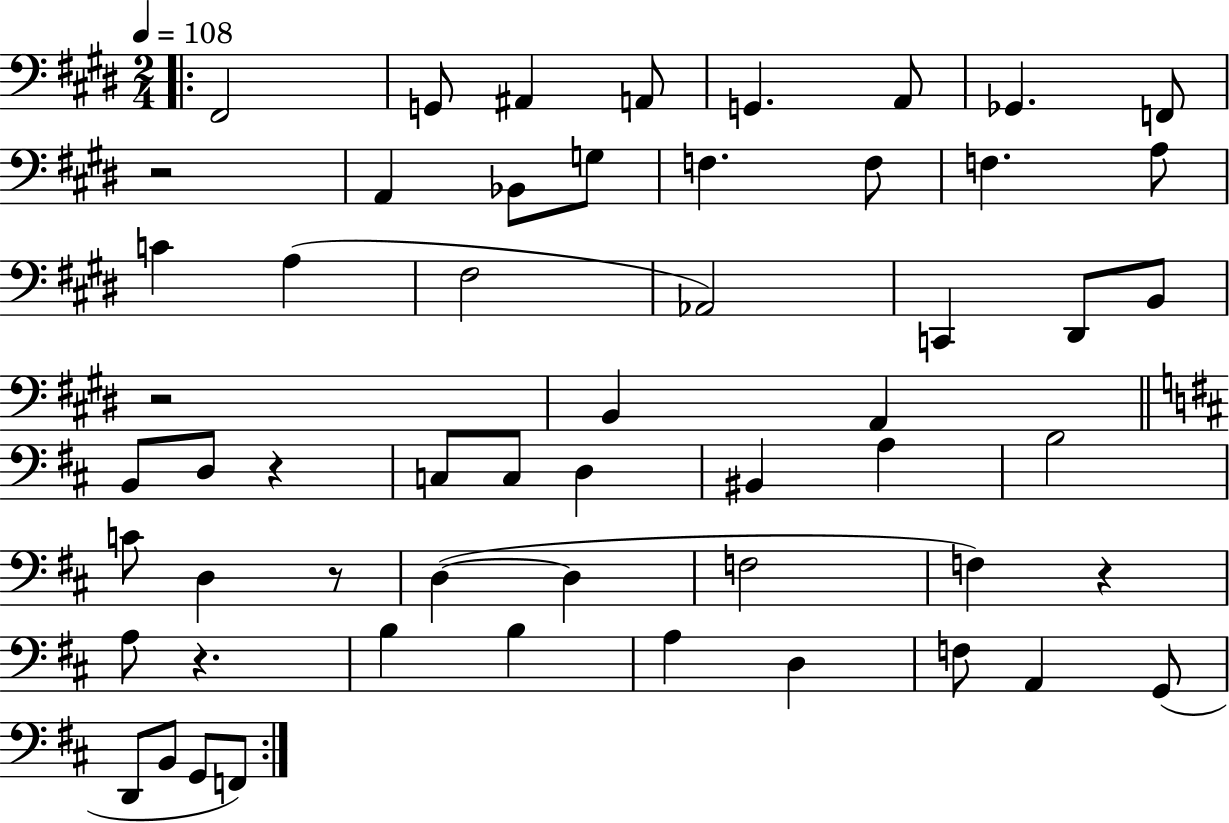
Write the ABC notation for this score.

X:1
T:
M:2/4
L:1/8
Q:1/4=108
K:E clef=bass
|: F,,4 | =G,, ^A,,2 =A,, | =G,,3 A,, | _G,,3 =F,, |
z4 | A,,2 _B,, =G, | =F,3 =F, | =F,3 A, |
=C2 (A,2 | F,4 | _A,,4) | =C,,2 D,, B,, |
z4 | B,,2 A,,2 ||
K:D clef=bass
B,, D, z2 | =C, =C, D,2 | ^B,,2 A,2 | B,4 |
=C D,2 z | (D,2- D,2 | =F,4 | =F,2) z2 |
A, z3 | B,2 B,2 | A,2 D,2 | =F, A,,2 (G,, |
D,, B,, G,, =F,,) :|